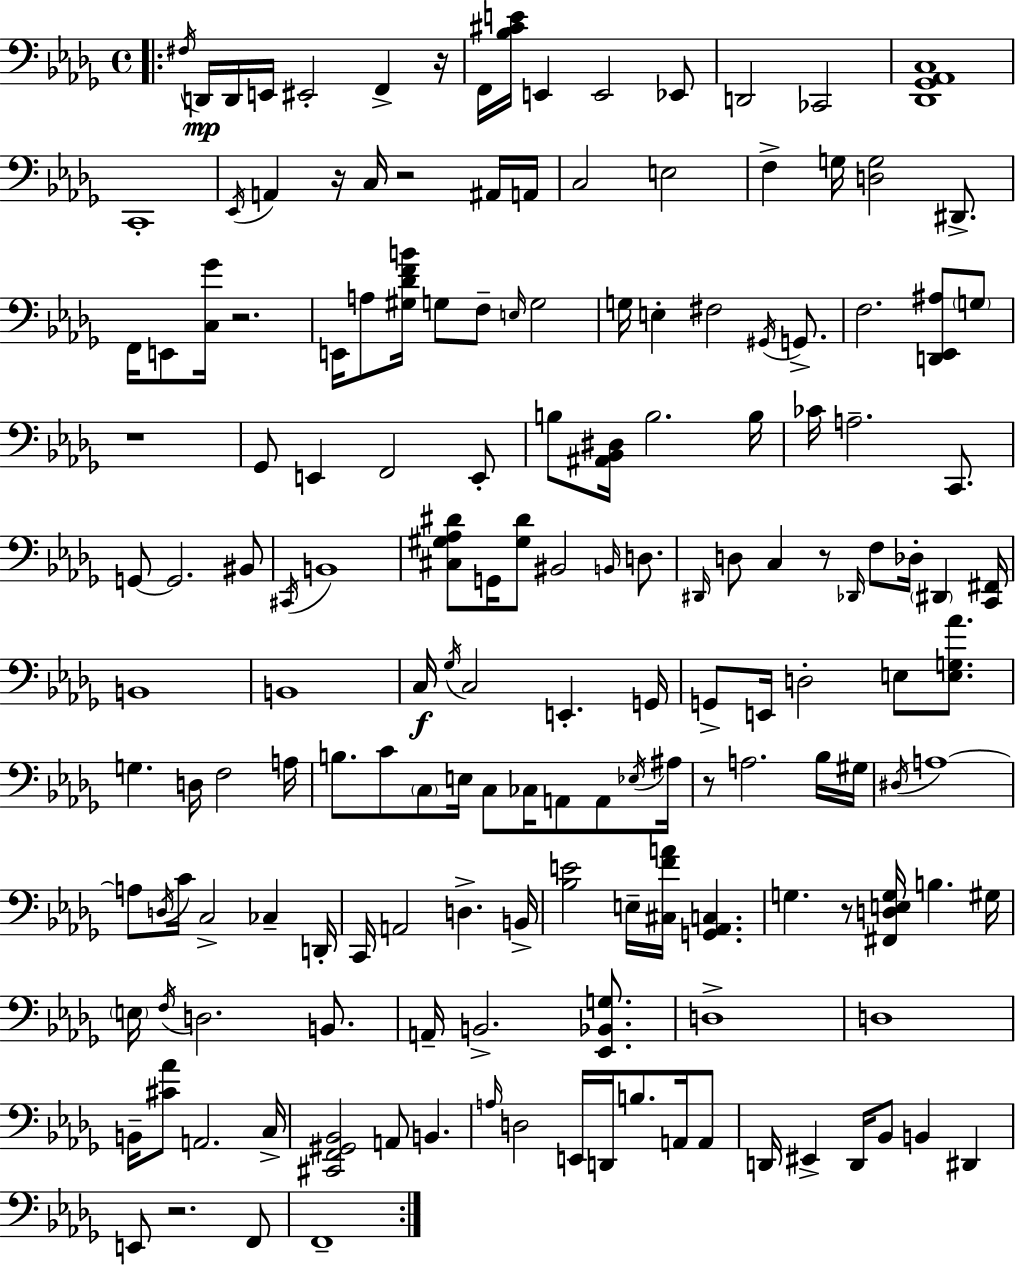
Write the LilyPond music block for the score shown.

{
  \clef bass
  \time 4/4
  \defaultTimeSignature
  \key bes \minor
  \repeat volta 2 { \bar ".|:" \acciaccatura { fis16 }\mp d,16 d,16 e,16 eis,2-. f,4-> r16 | f,16 <bes cis' e'>16 e,4 e,2 ees,8 | d,2 ces,2 | <des, ges, aes, c>1 | \break c,1-. | \acciaccatura { ees,16 } a,4 r16 c16 r2 ais,16 a,16 | c2 e2 | f4-> g16 <d g>2 dis,8.-> | \break f,16 e,8 <c ges'>16 r2. | e,16 a8 <gis des' f' b'>16 g8 f8-- \grace { e16 } g2 | g16 e4-. fis2 \acciaccatura { gis,16 } g,8.-> | f2. <d, ees, ais>8 \parenthesize g8 | \break r1 | ges,8 e,4 f,2 e,8-. | b8 <ais, bes, dis>16 b2. b16 | ces'16 a2.-- c,8. | \break g,8~ g,2. bis,8 | \acciaccatura { cis,16 } b,1 | <cis gis aes dis'>8 g,16 <gis dis'>8 bis,2 \grace { b,16 } d8. | \grace { dis,16 } d8 c4 r8 \grace { des,16 } f8 des16-. \parenthesize dis,4 <c, fis,>16 | \break b,1 | b,1 | c16\f \acciaccatura { ges16 } c2 e,4.-. g,16 | g,8-> e,16 d2-. e8 <e g aes'>8. | \break g4. d16 f2 a16 | b8. c'8 \parenthesize c8 e16 c8 ces16 a,8 a,8 \acciaccatura { ees16 } ais16 | r8 a2. bes16 gis16 | \acciaccatura { dis16 } a1~ | \break a8 \acciaccatura { d16 } c'16 c2-> ces4-- d,16-. | c,16 a,2 d4.-> b,16-> | <bes e'>2 e16-- <cis f' a'>16 <g, aes, c>4. | g4. r8 <fis, d e g>16 b4. gis16 | \break \parenthesize e16 \acciaccatura { f16 } d2. b,8. | a,16-- b,2.-> <ees, bes, g>8. | d1-> | d1 | \break b,16-- <cis' aes'>8 a,2. c16-> | <cis, f, gis, bes,>2 a,8 b,4. | \grace { a16 } d2 e,16 d,16 b8. a,16 a,8 | d,16 eis,4-> d,16 bes,8 b,4 dis,4 | \break e,8 r2. f,8 | f,1-- | }
}